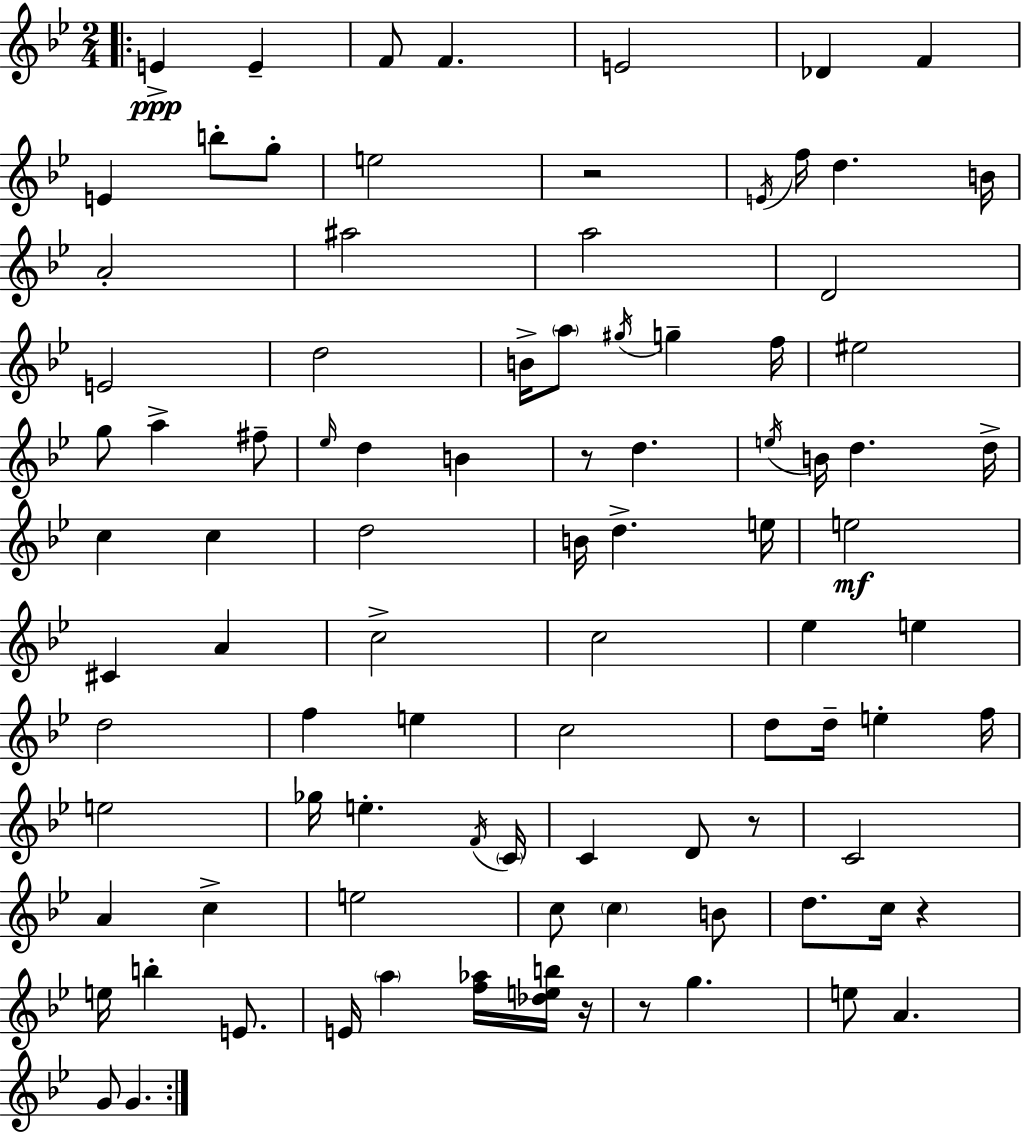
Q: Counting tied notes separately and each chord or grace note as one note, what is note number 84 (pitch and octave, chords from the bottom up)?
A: E5